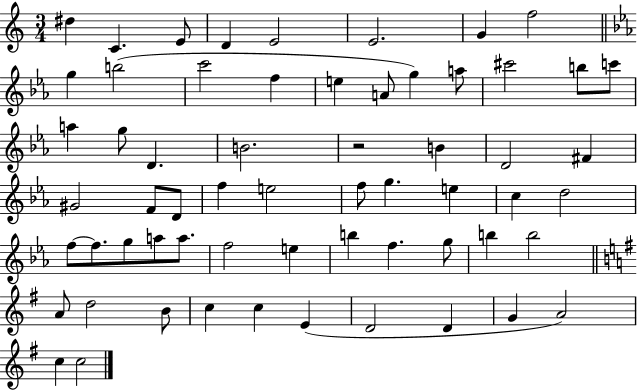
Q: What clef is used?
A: treble